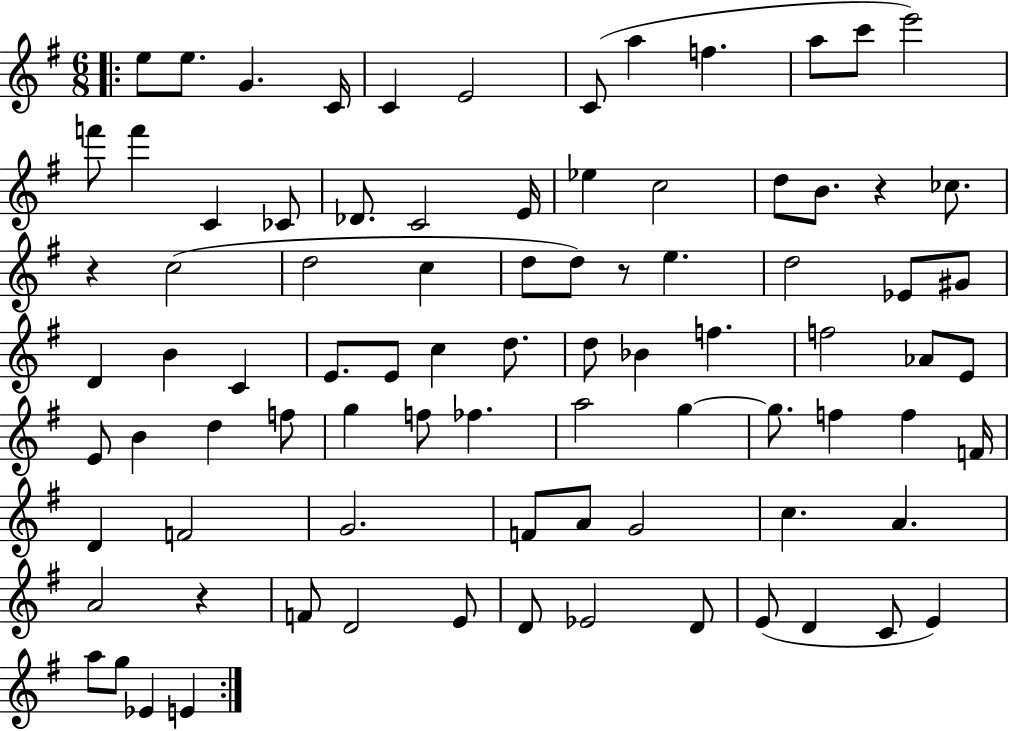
X:1
T:
M:6/8
L:1/8
K:G
|: e e3/2 G3 C/2 | C2 E4 | (C a2 =f3 | a c' e'4) |
=f' =f'2 C2 _C | _D3/2 C4 E/2 | _e2 c4 | d B3/2 z2 _c3/2 |
z2 (c4 | d4 c2 | d d) z e3 | d4 _E ^G |
D2 B2 C2 | E3/2 E c2 d3/2 | d _B2 =f3 | =f4 _A E |
E B2 d2 =f | g2 =f _f3 | a4 g2- | g3/2 =f2 =f2 =F/2 |
D2 =F4 | G6 | =F A G4 | c3 A3 |
A4 z2 | =F D4 E | D _E4 D | (E D2 C E2) |
a g _E2 =E2 :|